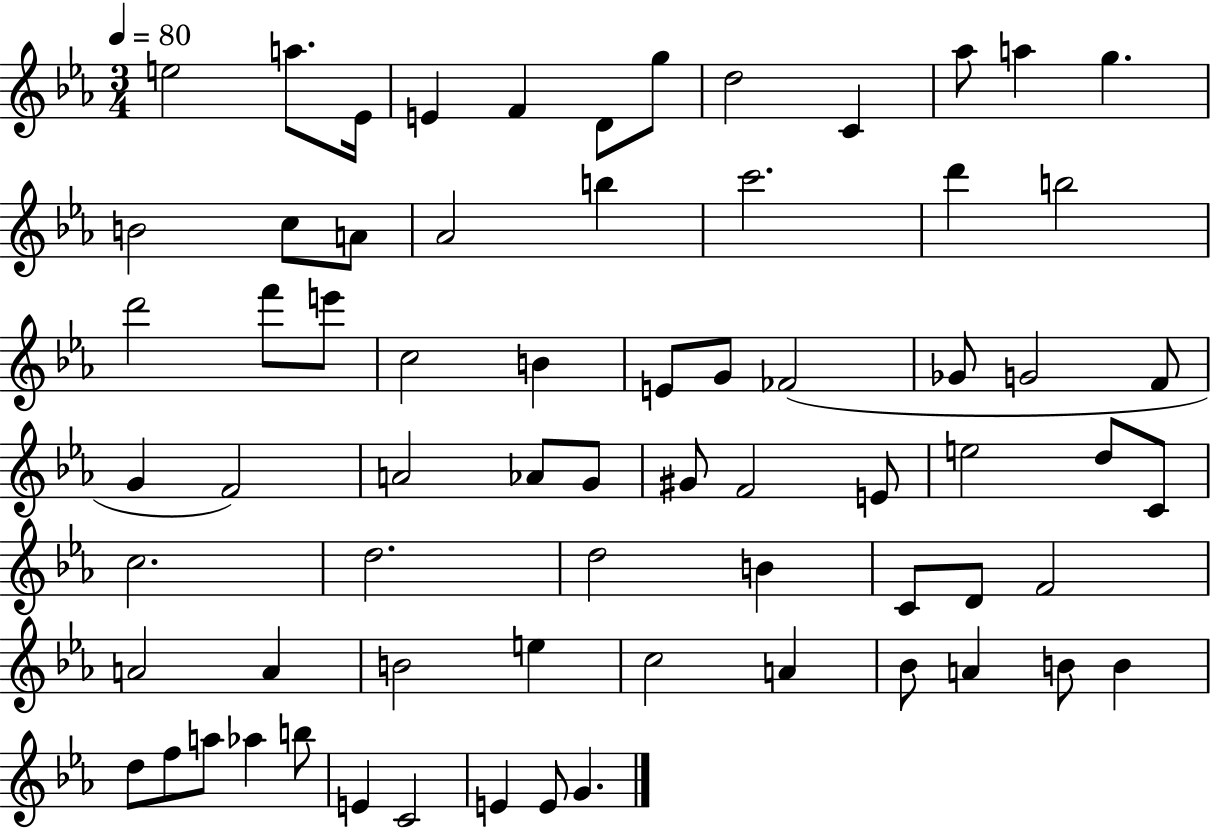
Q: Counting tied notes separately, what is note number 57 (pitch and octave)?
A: A4